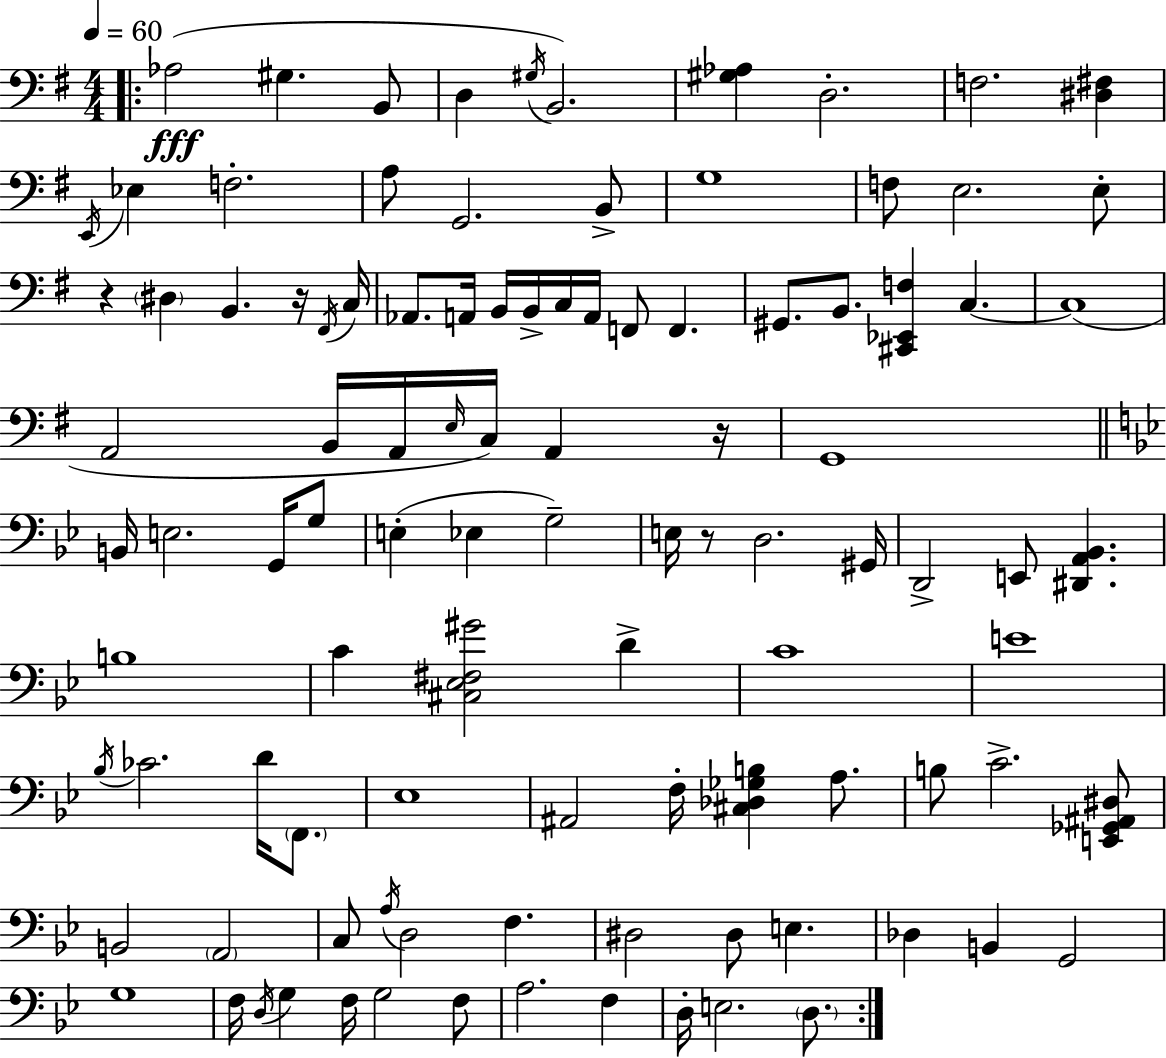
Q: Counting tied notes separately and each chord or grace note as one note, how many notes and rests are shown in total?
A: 103